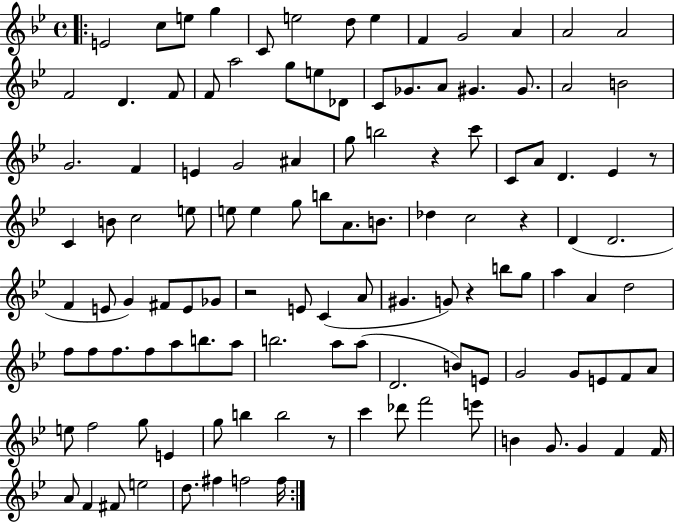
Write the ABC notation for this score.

X:1
T:
M:C
L:1/8
K:Bb
|: =E4 c =e g2 | C =e4 d =e2 | F2 G4 A2 | A4 A4 |
F4 D3 F | F a4 g =e _D | C _G3/2 A ^G3 ^G3/2 | A4 =B4 |
G6 F2 | =E2 G4 ^A2 | g =b4 z2 c' | C A D3 E2 z |
C2 =B c4 =e | =e =e2 g =b A3/2 =B3/2 | _d2 c4 z2 | (D2 D6 |
F2 =E G2) ^F =E _G | z4 =E (C2 A | ^G3 =G) z2 =b =g | a2 A2 d4 |
f f f3/2 f a =b3/2 a | =b6 a (a | D6 =B) =E | G4 G =E F A |
=e f4 g =E2 | g =b2 =b4 z | c'2 _d' f'4 =e' | =B2 G3/2 G2 F2 F/2 |
A F2 ^F =e4 | d3/2 ^f2 =f4 =f/2 :|